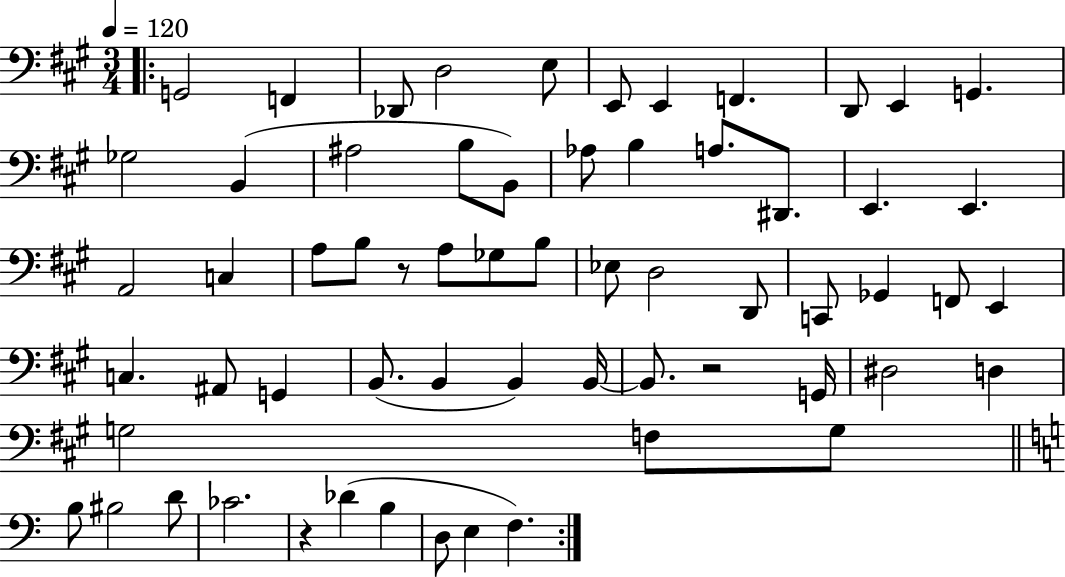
X:1
T:
M:3/4
L:1/8
Q:1/4=120
K:A clef=bass
|: =G,,4 =F,,2 | _D,, =D,4 E, | E,, E,,2 =F,,3 | D,, E,,2 =G,,3 |
_G,4 (B,,2 | ^A,4 B, B,,) | _A, B,2 =A,3/2 ^D,,3/2 | E,,3 E,,3 |
A,,4 =C,2 | A, B, z A, _G, B, | _E, D,4 D,, | =C,, _G,,2 =F,, E,,2 |
=C,3 ^A,, =G,,2 | (B,,3/2 B,,2 B,,2) B,,/2- | B,,3/2 z4 =G,,/2 | ^D,4 =D,2 |
=G,4 =F, =G, ||
K:C clef=bass
B, ^B,4 D | _C6 | z2 (_D2 B,2 | D, E,2 F,3) :|